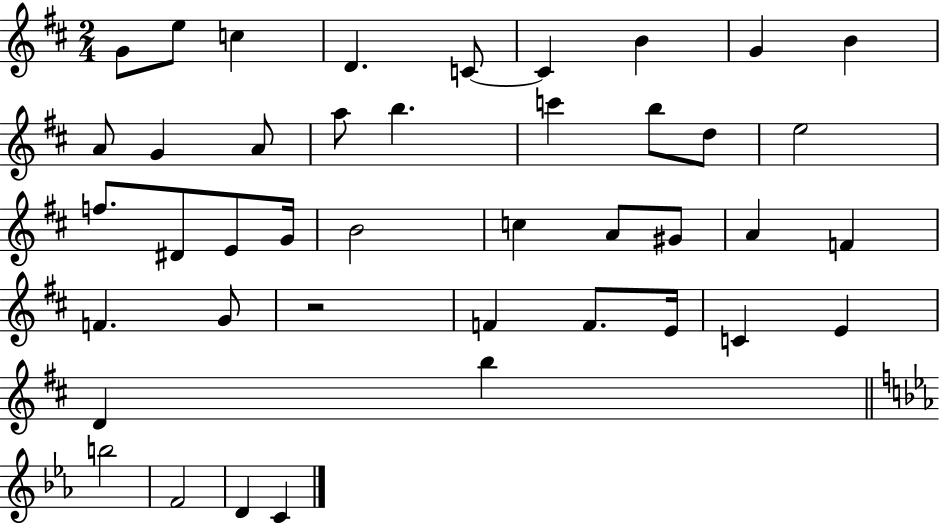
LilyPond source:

{
  \clef treble
  \numericTimeSignature
  \time 2/4
  \key d \major
  g'8 e''8 c''4 | d'4. c'8~ | c'4 b'4 | g'4 b'4 | \break a'8 g'4 a'8 | a''8 b''4. | c'''4 b''8 d''8 | e''2 | \break f''8. dis'8 e'8 g'16 | b'2 | c''4 a'8 gis'8 | a'4 f'4 | \break f'4. g'8 | r2 | f'4 f'8. e'16 | c'4 e'4 | \break d'4 b''4 | \bar "||" \break \key ees \major b''2 | f'2 | d'4 c'4 | \bar "|."
}